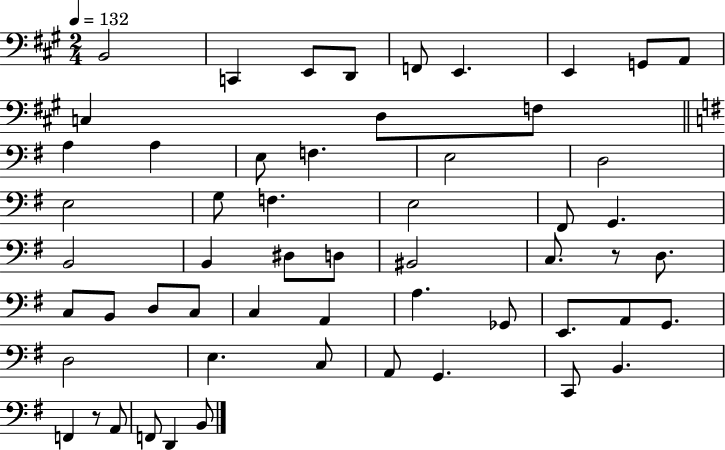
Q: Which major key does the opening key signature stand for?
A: A major